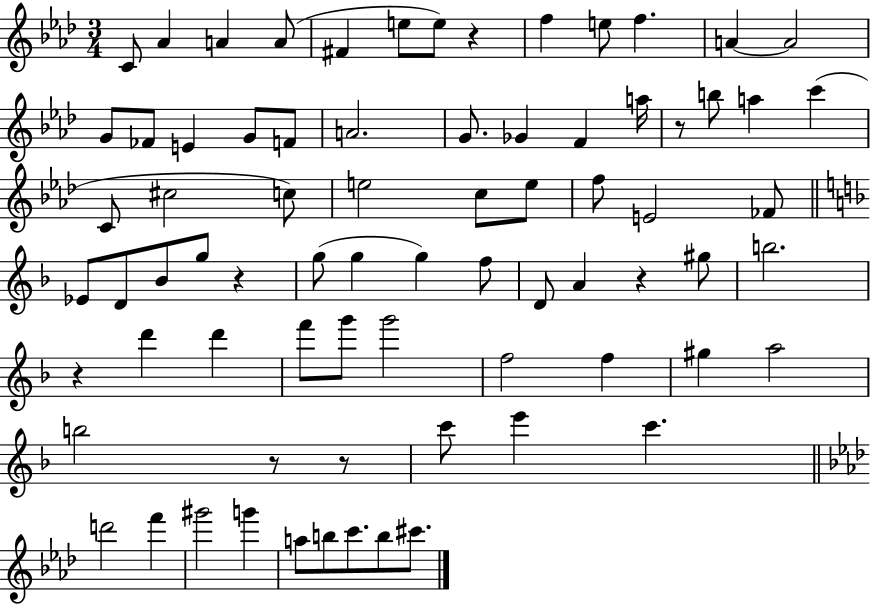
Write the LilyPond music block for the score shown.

{
  \clef treble
  \numericTimeSignature
  \time 3/4
  \key aes \major
  c'8 aes'4 a'4 a'8( | fis'4 e''8 e''8) r4 | f''4 e''8 f''4. | a'4~ a'2 | \break g'8 fes'8 e'4 g'8 f'8 | a'2. | g'8. ges'4 f'4 a''16 | r8 b''8 a''4 c'''4( | \break c'8 cis''2 c''8) | e''2 c''8 e''8 | f''8 e'2 fes'8 | \bar "||" \break \key d \minor ees'8 d'8 bes'8 g''8 r4 | g''8( g''4 g''4) f''8 | d'8 a'4 r4 gis''8 | b''2. | \break r4 d'''4 d'''4 | f'''8 g'''8 g'''2 | f''2 f''4 | gis''4 a''2 | \break b''2 r8 r8 | c'''8 e'''4 c'''4. | \bar "||" \break \key aes \major d'''2 f'''4 | gis'''2 g'''4 | a''8 b''8 c'''8. b''8 cis'''8. | \bar "|."
}